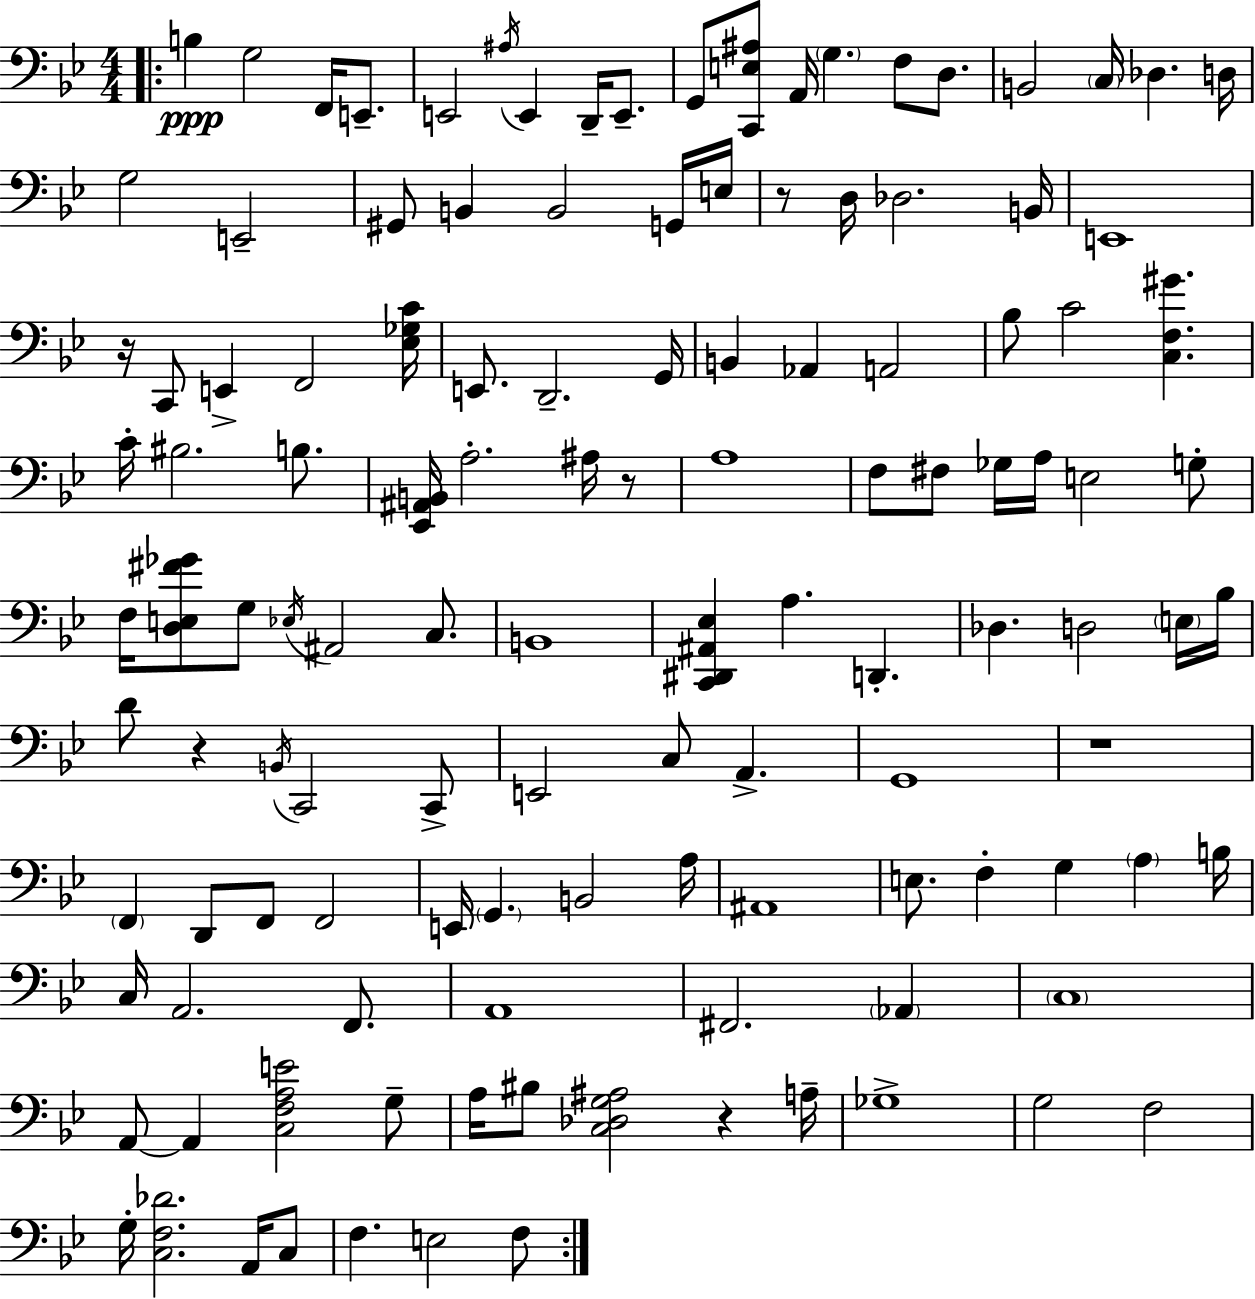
B3/q G3/h F2/s E2/e. E2/h {A#3/s} E2/q D2/s E2/e. G2/e [C2,E3,A#3]/e A2/s G3/q. F3/e D3/e. B2/h C3/s Db3/q. D3/s G3/h E2/h G#2/e B2/q B2/h G2/s E3/s R/e D3/s Db3/h. B2/s E2/w R/s C2/e E2/q F2/h [Eb3,Gb3,C4]/s E2/e. D2/h. G2/s B2/q Ab2/q A2/h Bb3/e C4/h [C3,F3,G#4]/q. C4/s B#3/h. B3/e. [Eb2,A#2,B2]/s A3/h. A#3/s R/e A3/w F3/e F#3/e Gb3/s A3/s E3/h G3/e F3/s [D3,E3,F#4,Gb4]/e G3/e {Eb3/s} A#2/h C3/e. B2/w [C2,D#2,A#2,Eb3]/q A3/q. D2/q. Db3/q. D3/h E3/s Bb3/s D4/e R/q {B2/s} C2/h C2/e E2/h C3/e A2/q. G2/w R/w F2/q D2/e F2/e F2/h E2/s G2/q. B2/h A3/s A#2/w E3/e. F3/q G3/q A3/q B3/s C3/s A2/h. F2/e. A2/w F#2/h. Ab2/q C3/w A2/e A2/q [C3,F3,A3,E4]/h G3/e A3/s B#3/e [C3,Db3,G3,A#3]/h R/q A3/s Gb3/w G3/h F3/h G3/s [C3,F3,Db4]/h. A2/s C3/e F3/q. E3/h F3/e